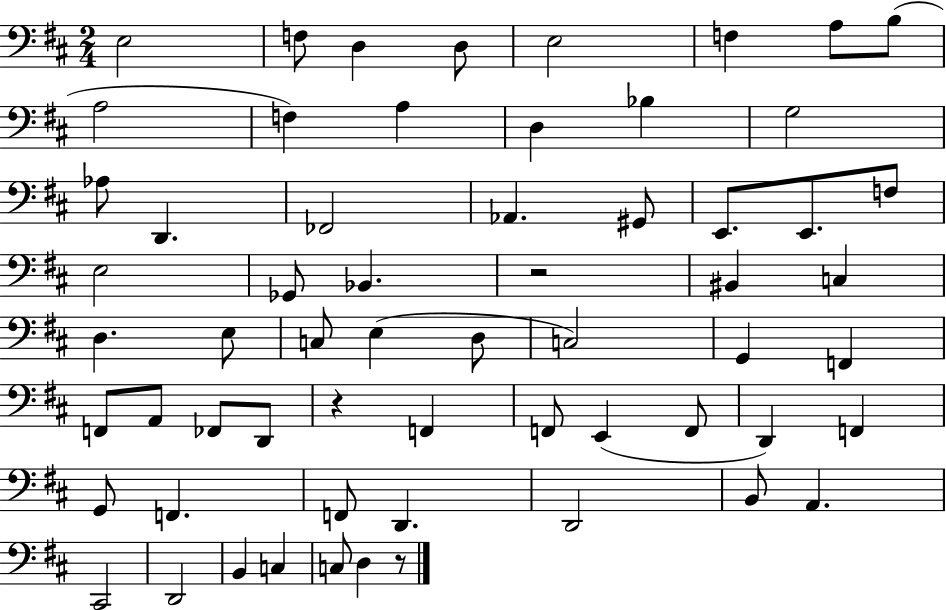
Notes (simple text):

E3/h F3/e D3/q D3/e E3/h F3/q A3/e B3/e A3/h F3/q A3/q D3/q Bb3/q G3/h Ab3/e D2/q. Fb2/h Ab2/q. G#2/e E2/e. E2/e. F3/e E3/h Gb2/e Bb2/q. R/h B#2/q C3/q D3/q. E3/e C3/e E3/q D3/e C3/h G2/q F2/q F2/e A2/e Fb2/e D2/e R/q F2/q F2/e E2/q F2/e D2/q F2/q G2/e F2/q. F2/e D2/q. D2/h B2/e A2/q. C#2/h D2/h B2/q C3/q C3/e D3/q R/e